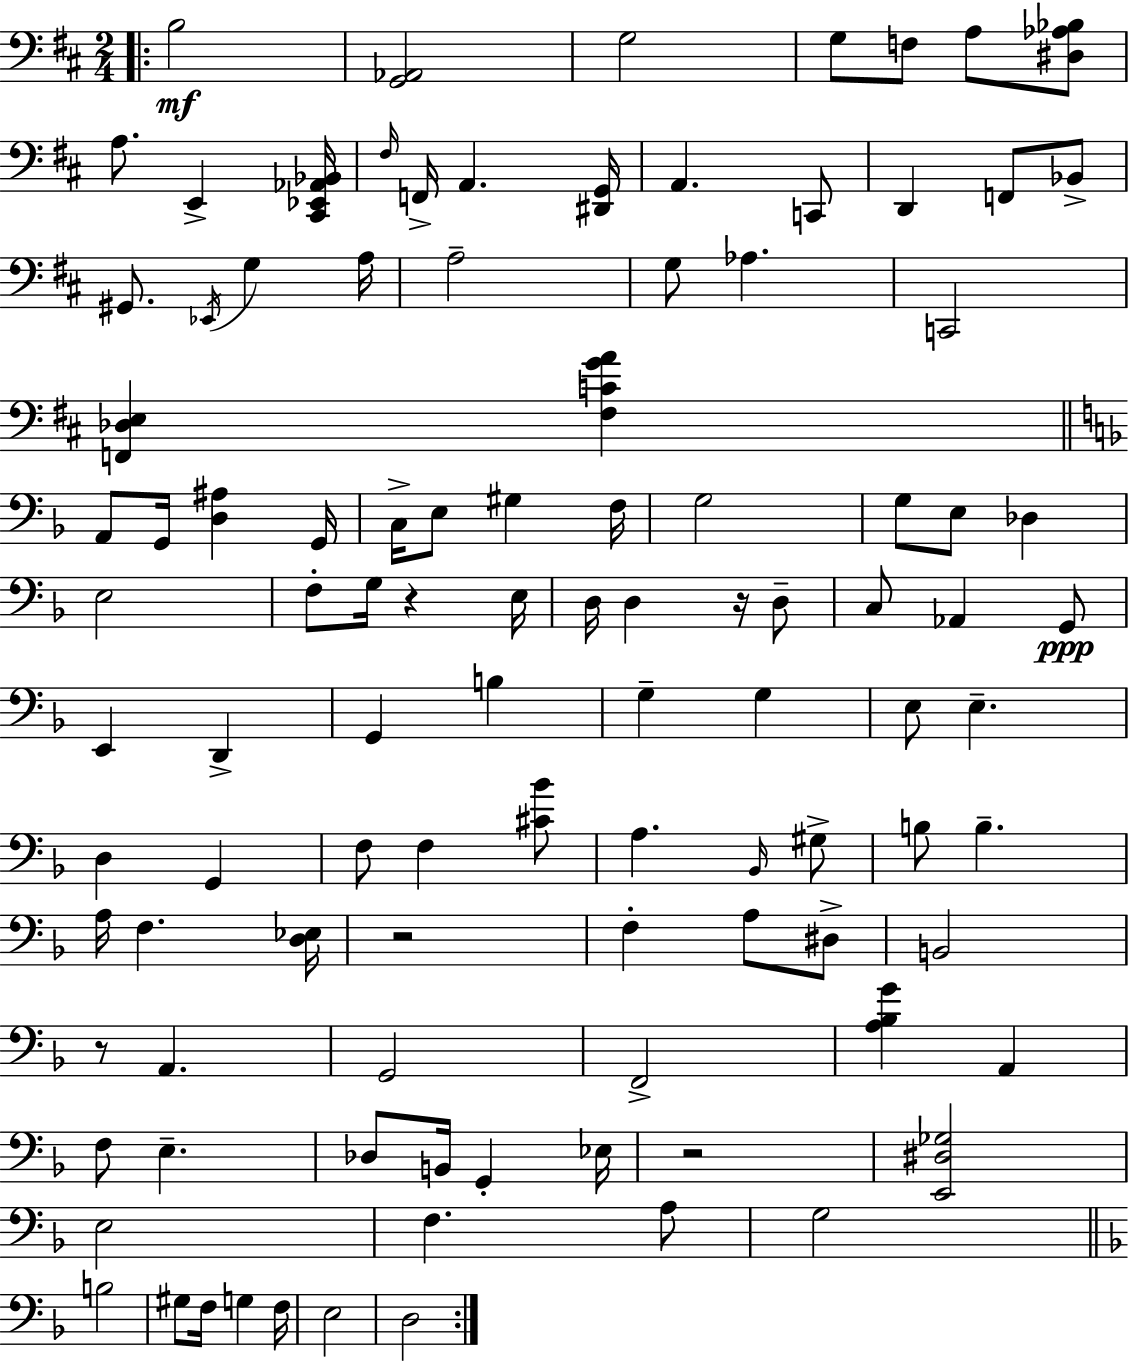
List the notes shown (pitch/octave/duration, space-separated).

B3/h [G2,Ab2]/h G3/h G3/e F3/e A3/e [D#3,Ab3,Bb3]/e A3/e. E2/q [C#2,Eb2,Ab2,Bb2]/s {F#3/s} F2/s A2/q. [D#2,G2]/s A2/q. C2/e D2/q F2/e Bb2/e G#2/e. {Eb2/s} G3/q A3/s A3/h G3/e Ab3/q. C2/h [F2,Db3,E3]/q [F#3,C4,G4,A4]/q A2/e G2/s [D3,A#3]/q G2/s C3/s E3/e G#3/q F3/s G3/h G3/e E3/e Db3/q E3/h F3/e G3/s R/q E3/s D3/s D3/q R/s D3/e C3/e Ab2/q G2/e E2/q D2/q G2/q B3/q G3/q G3/q E3/e E3/q. D3/q G2/q F3/e F3/q [C#4,Bb4]/e A3/q. {Bb2/s} G#3/e B3/e B3/q. A3/s F3/q. [D3,Eb3]/s R/h F3/q A3/e D#3/e B2/h R/e A2/q. G2/h F2/h [A3,Bb3,G4]/q A2/q F3/e E3/q. Db3/e B2/s G2/q Eb3/s R/h [E2,D#3,Gb3]/h E3/h F3/q. A3/e G3/h B3/h G#3/e F3/s G3/q F3/s E3/h D3/h